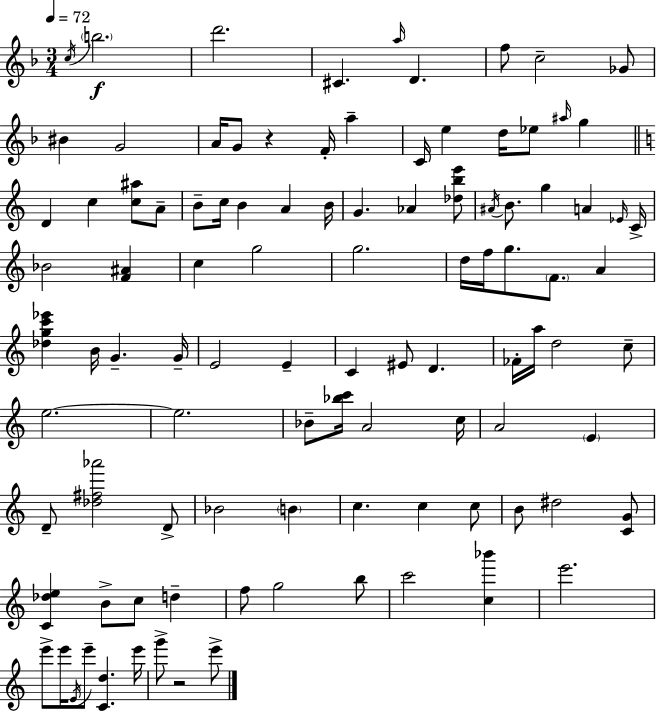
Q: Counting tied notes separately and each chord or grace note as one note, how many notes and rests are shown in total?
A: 101